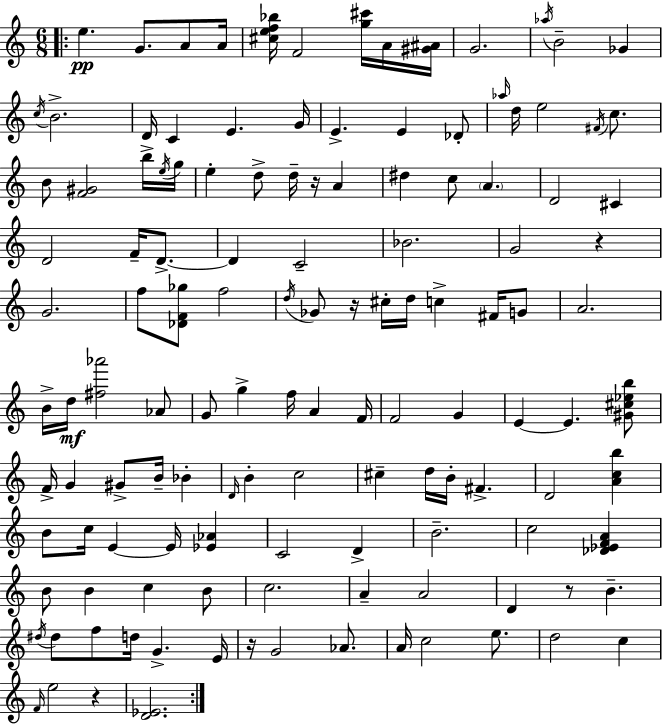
E5/q. G4/e. A4/e A4/s [C#5,E5,F5,Bb5]/s F4/h [G5,C#6]/s A4/s [G#4,A#4]/s G4/h. {Ab5/s} B4/h Gb4/q {C5/s} B4/h. D4/s C4/q E4/q. G4/s E4/q. E4/q Db4/e {Ab5/s} D5/s E5/h {F#4/s} C5/e. B4/e [F4,G#4]/h B5/s {E5/s} G5/s E5/q D5/e D5/s R/s A4/q D#5/q C5/e A4/q. D4/h C#4/q D4/h F4/s D4/e. D4/q C4/h Bb4/h. G4/h R/q G4/h. F5/e [Db4,F4,Gb5]/e F5/h {D5/s} Gb4/e R/s C#5/s D5/s C5/q F#4/s G4/e A4/h. B4/s D5/s [F#5,Ab6]/h Ab4/e G4/e G5/q F5/s A4/q F4/s F4/h G4/q E4/q E4/q. [G#4,C#5,Eb5,B5]/e F4/s G4/q G#4/e B4/s Bb4/q {D4/s} B4/q C5/h C#5/q D5/s B4/s F#4/q. D4/h [A4,C5,B5]/q B4/e C5/s E4/q E4/s [Eb4,Ab4]/q C4/h D4/q B4/h. C5/h [Db4,Eb4,F4,A4]/q B4/e B4/q C5/q B4/e C5/h. A4/q A4/h D4/q R/e B4/q. {D#5/s} D#5/e F5/e D5/s G4/q. E4/s R/s G4/h Ab4/e. A4/s C5/h E5/e. D5/h C5/q {F4/s} E5/h R/q [D4,Eb4]/h.